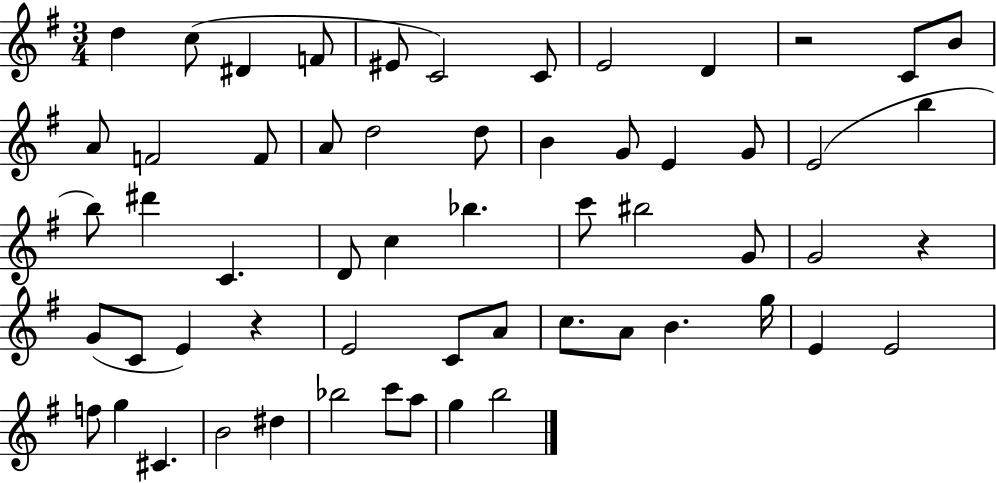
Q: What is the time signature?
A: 3/4